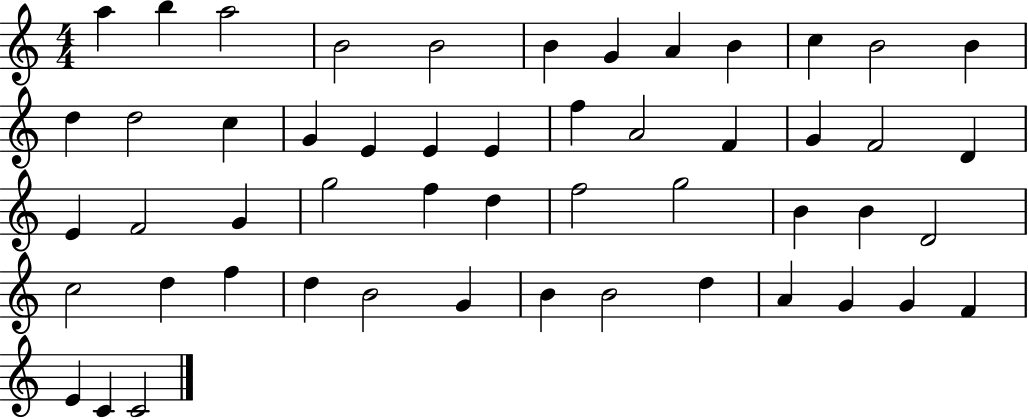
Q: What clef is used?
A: treble